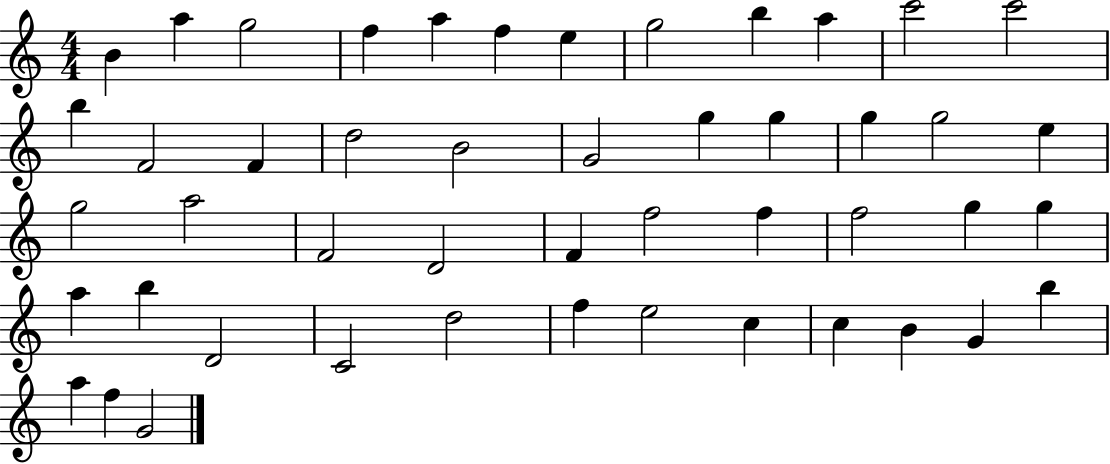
{
  \clef treble
  \numericTimeSignature
  \time 4/4
  \key c \major
  b'4 a''4 g''2 | f''4 a''4 f''4 e''4 | g''2 b''4 a''4 | c'''2 c'''2 | \break b''4 f'2 f'4 | d''2 b'2 | g'2 g''4 g''4 | g''4 g''2 e''4 | \break g''2 a''2 | f'2 d'2 | f'4 f''2 f''4 | f''2 g''4 g''4 | \break a''4 b''4 d'2 | c'2 d''2 | f''4 e''2 c''4 | c''4 b'4 g'4 b''4 | \break a''4 f''4 g'2 | \bar "|."
}